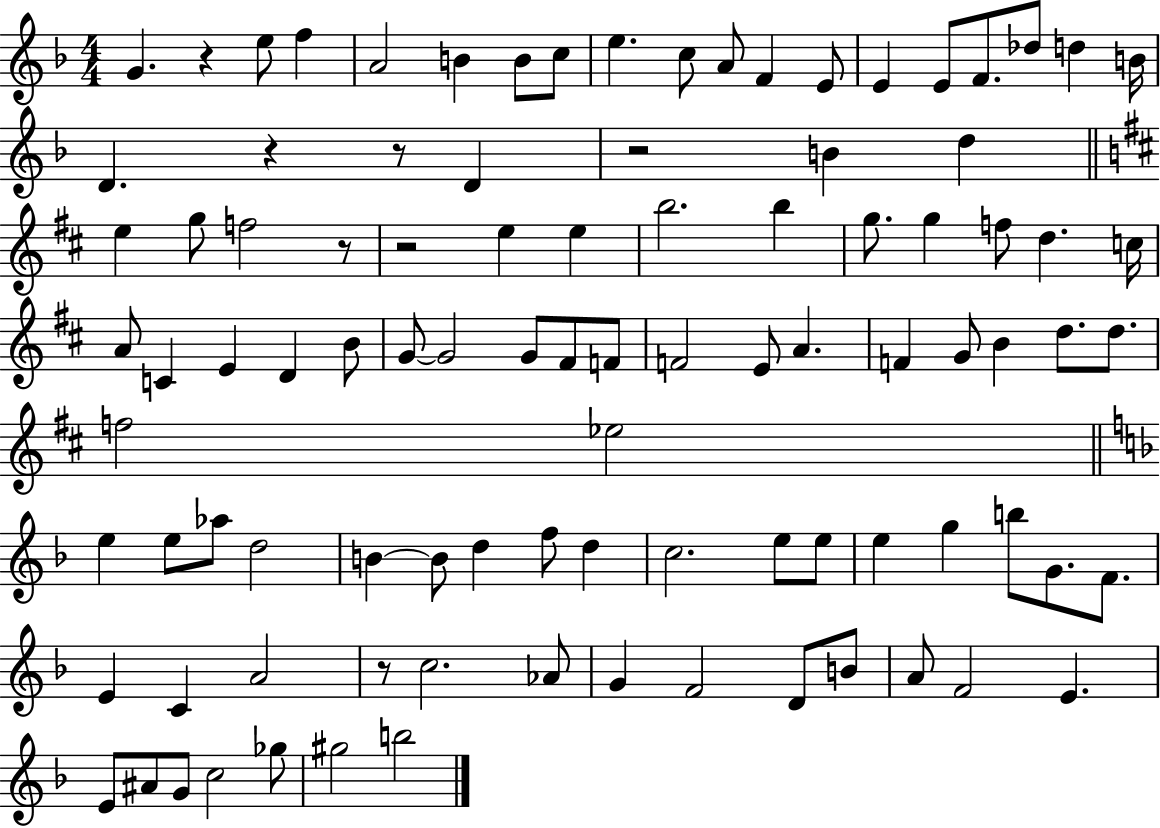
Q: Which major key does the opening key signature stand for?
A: F major